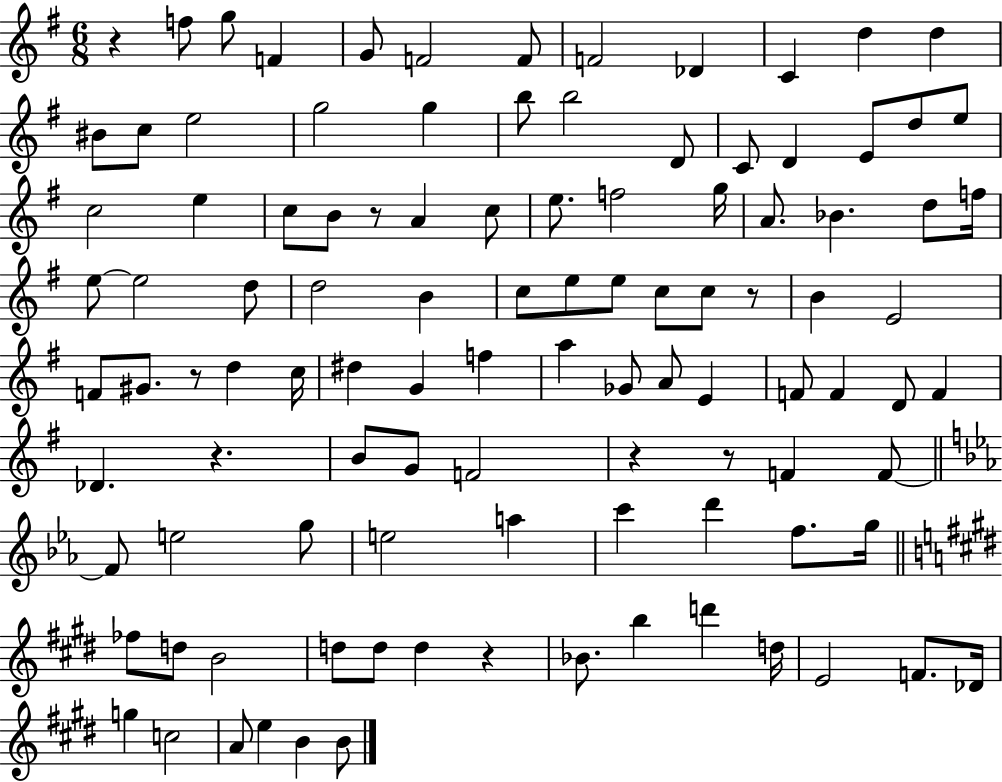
R/q F5/e G5/e F4/q G4/e F4/h F4/e F4/h Db4/q C4/q D5/q D5/q B#4/e C5/e E5/h G5/h G5/q B5/e B5/h D4/e C4/e D4/q E4/e D5/e E5/e C5/h E5/q C5/e B4/e R/e A4/q C5/e E5/e. F5/h G5/s A4/e. Bb4/q. D5/e F5/s E5/e E5/h D5/e D5/h B4/q C5/e E5/e E5/e C5/e C5/e R/e B4/q E4/h F4/e G#4/e. R/e D5/q C5/s D#5/q G4/q F5/q A5/q Gb4/e A4/e E4/q F4/e F4/q D4/e F4/q Db4/q. R/q. B4/e G4/e F4/h R/q R/e F4/q F4/e F4/e E5/h G5/e E5/h A5/q C6/q D6/q F5/e. G5/s Fb5/e D5/e B4/h D5/e D5/e D5/q R/q Bb4/e. B5/q D6/q D5/s E4/h F4/e. Db4/s G5/q C5/h A4/e E5/q B4/q B4/e